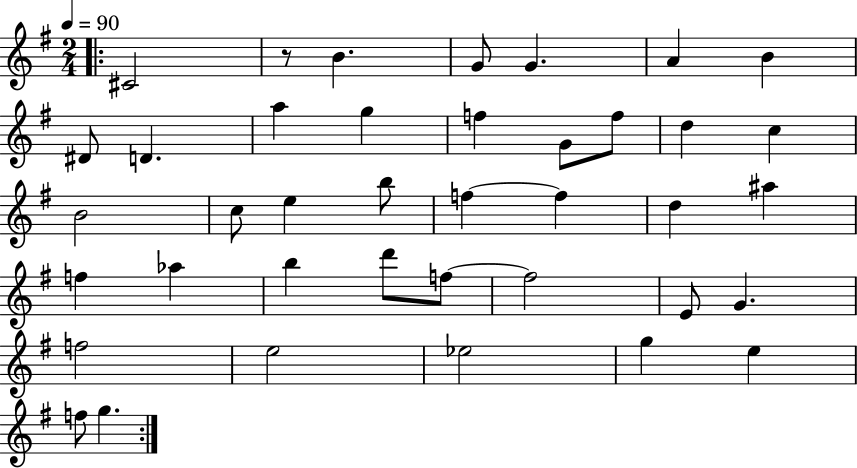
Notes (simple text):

C#4/h R/e B4/q. G4/e G4/q. A4/q B4/q D#4/e D4/q. A5/q G5/q F5/q G4/e F5/e D5/q C5/q B4/h C5/e E5/q B5/e F5/q F5/q D5/q A#5/q F5/q Ab5/q B5/q D6/e F5/e F5/h E4/e G4/q. F5/h E5/h Eb5/h G5/q E5/q F5/e G5/q.